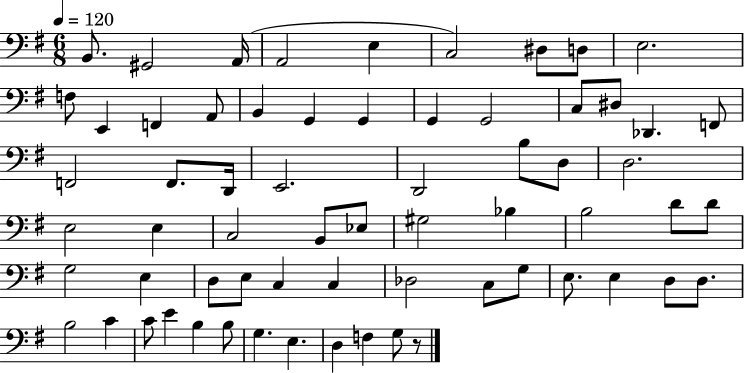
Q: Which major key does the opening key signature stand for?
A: G major